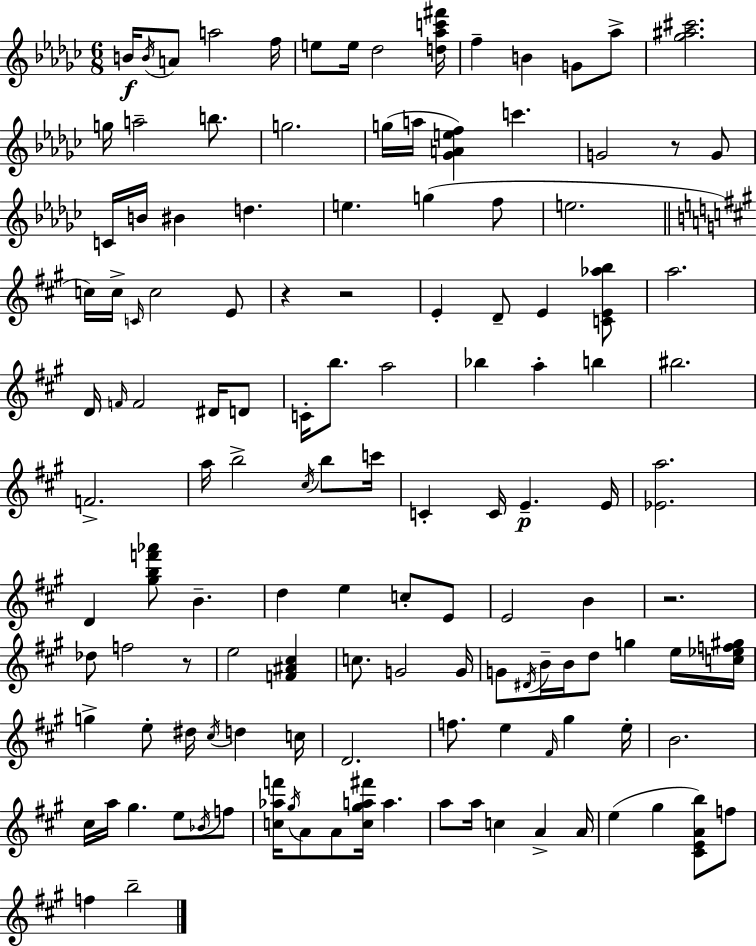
B4/s {B4/s} A4/e A5/h F5/s E5/e E5/s Db5/h [D5,Ab5,C6,F#6]/s F5/q B4/q G4/e Ab5/e [Gb5,A#5,C#6]/h. G5/s A5/h B5/e. G5/h. G5/s A5/s [Gb4,A4,E5,F5]/q C6/q. G4/h R/e G4/e C4/s B4/s B#4/q D5/q. E5/q. G5/q F5/e E5/h. C5/s C5/s {C4/s} C5/h E4/e R/q R/h E4/q D4/e E4/q [C4,E4,Ab5,B5]/e A5/h. D4/s {F4/s} F4/h D#4/s D4/e C4/s B5/e. A5/h Bb5/q A5/q B5/q B#5/h. F4/h. A5/s B5/h {C#5/s} B5/e C6/s C4/q C4/s E4/q. E4/s [Eb4,A5]/h. D4/q [G#5,B5,F6,Ab6]/e B4/q. D5/q E5/q C5/e E4/e E4/h B4/q R/h. Db5/e F5/h R/e E5/h [F4,A#4,C#5]/q C5/e. G4/h G4/s G4/e {D#4/s} B4/s B4/s D5/e G5/q E5/s [C5,Eb5,F5,G#5]/s G5/q E5/e D#5/s {C#5/s} D5/q C5/s D4/h. F5/e. E5/q {F#4/s} G#5/q E5/s B4/h. C#5/s A5/s G#5/q. E5/e {Bb4/s} F5/e [C5,Ab5,F6]/s {G#5/s} A4/e A4/e [C5,G#5,A5,F#6]/s A5/q. A5/e A5/s C5/q A4/q A4/s E5/q G#5/q [C#4,E4,A4,B5]/e F5/e F5/q B5/h